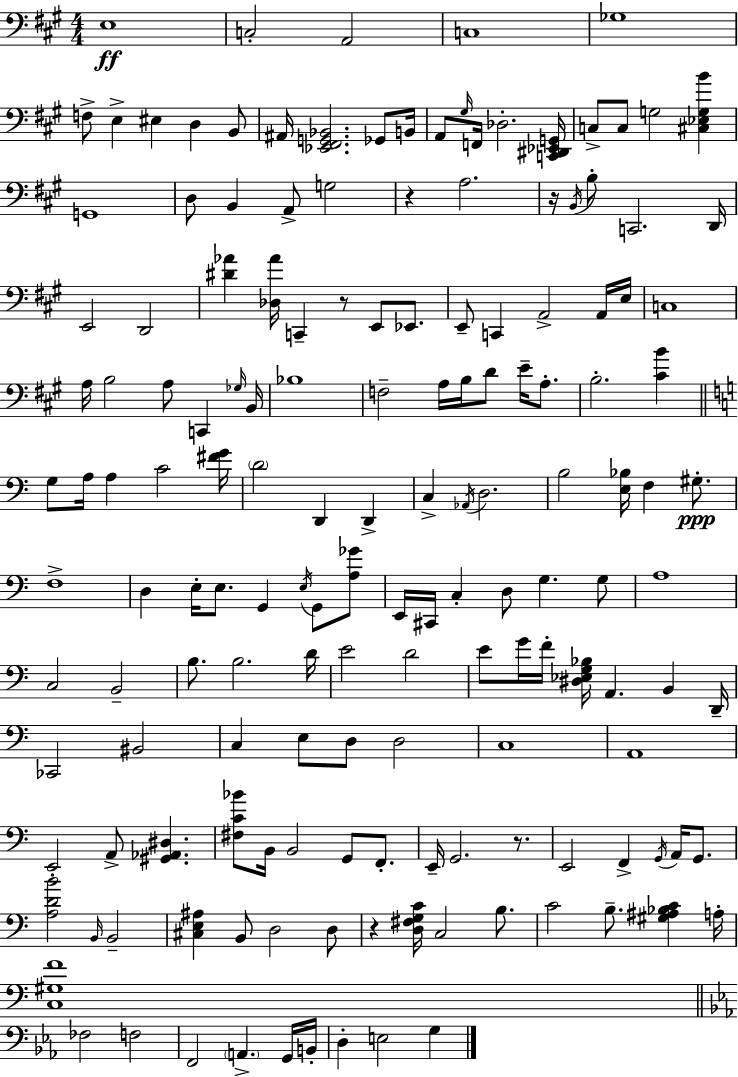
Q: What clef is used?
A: bass